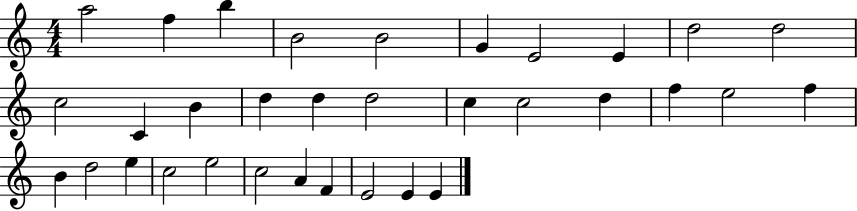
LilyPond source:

{
  \clef treble
  \numericTimeSignature
  \time 4/4
  \key c \major
  a''2 f''4 b''4 | b'2 b'2 | g'4 e'2 e'4 | d''2 d''2 | \break c''2 c'4 b'4 | d''4 d''4 d''2 | c''4 c''2 d''4 | f''4 e''2 f''4 | \break b'4 d''2 e''4 | c''2 e''2 | c''2 a'4 f'4 | e'2 e'4 e'4 | \break \bar "|."
}